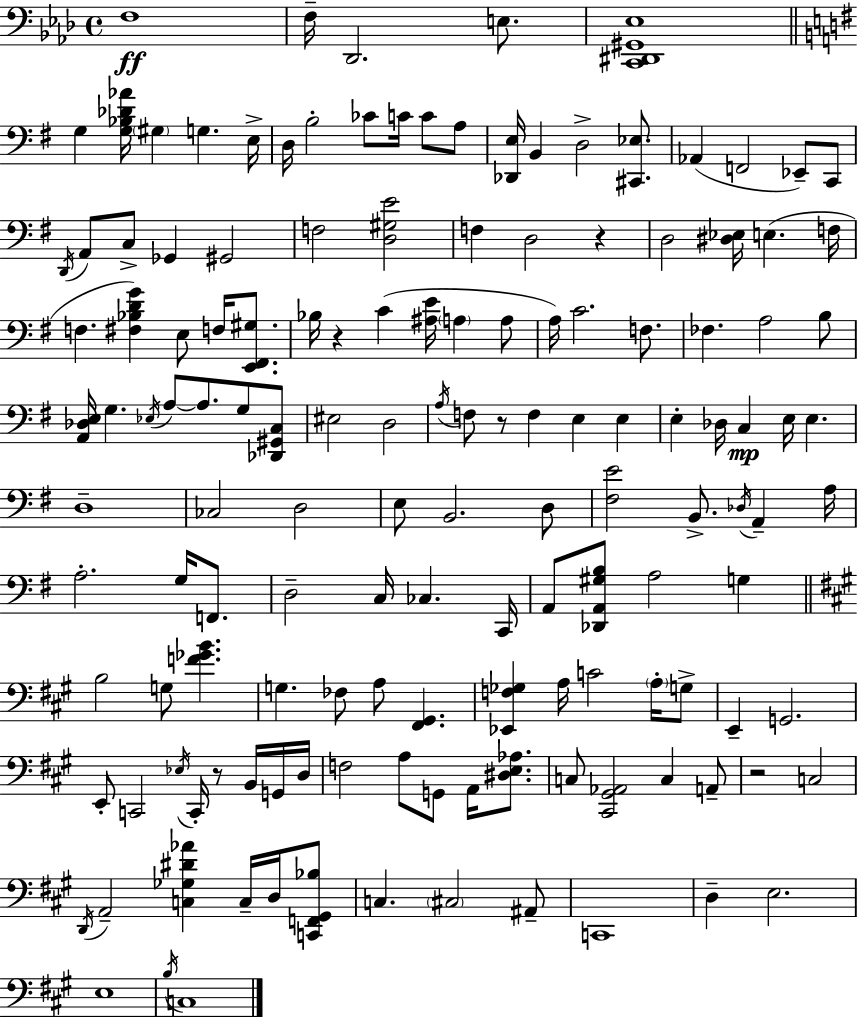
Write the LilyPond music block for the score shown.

{
  \clef bass
  \time 4/4
  \defaultTimeSignature
  \key aes \major
  f1\ff | f16-- des,2. e8. | <c, dis, gis, ees>1 | \bar "||" \break \key g \major g4 <g bes des' aes'>16 \parenthesize gis4 g4. e16-> | d16 b2-. ces'8 c'16 c'8 a8 | <des, e>16 b,4 d2-> <cis, ees>8. | aes,4( f,2 ees,8--) c,8 | \break \acciaccatura { d,16 } a,8 c8-> ges,4 gis,2 | f2 <d gis e'>2 | f4 d2 r4 | d2 <dis ees>16 e4.( f16 | \break f4. <fis bes d' g'>4) e8 f16 <e, fis, gis>8. | bes16 r4 c'4( <ais e'>16 \parenthesize a4 a8 | a16) c'2. f8. | fes4. a2 b8 | \break <a, des e>16 g4. \acciaccatura { ees16 } a8~ a8. g8 <des, gis, c>8 | eis2 d2 | \acciaccatura { a16 } f8 r8 f4 e4 e4 | e4-. des16 c4\mp e16 e4. | \break d1-- | ces2 d2 | e8 b,2. d8 | <fis e'>2 b,8.-> \acciaccatura { des16 } a,4-- a16 | \break a2.-. g16 f,8. | d2-- c16 ces4. c,16 | a,8 <des, a, gis b>8 a2 g4 | \bar "||" \break \key a \major b2 g8 <f' ges' b'>4. | g4. fes8 a8 <fis, gis,>4. | <ees, f ges>4 a16 c'2 \parenthesize a16-. g8-> | e,4-- g,2. | \break e,8-. c,2 \acciaccatura { ees16 } c,16-. r8 b,16 g,16 d16 | f2 a8 g,8 a,16 <dis e aes>8. | c8 <cis, gis, aes,>2 c4 a,8-- | r2 c2 | \break \acciaccatura { d,16 } a,2-- <c ges dis' aes'>4 c16-- d16 <c, f, gis, bes>8 | c4. \parenthesize cis2 ais,8-- | c,1 | d4-- e2. | \break e1 | \acciaccatura { b16 } c1 | \bar "|."
}